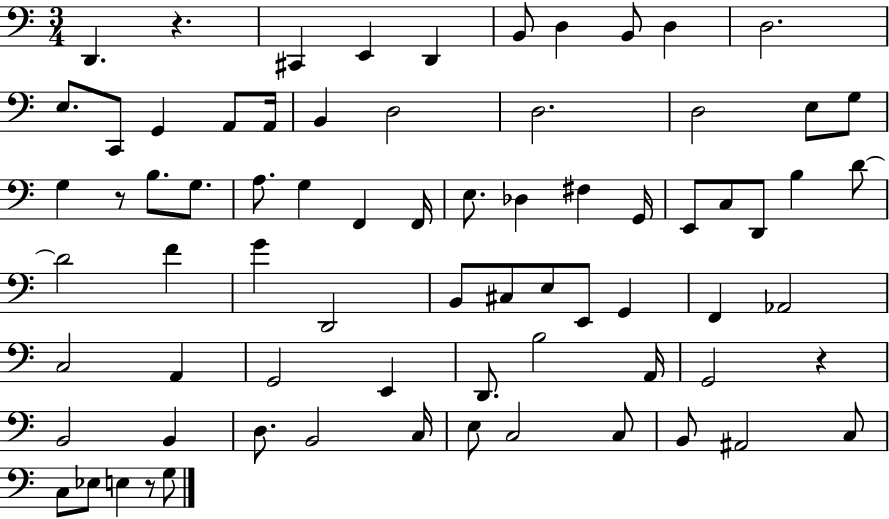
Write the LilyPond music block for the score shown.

{
  \clef bass
  \numericTimeSignature
  \time 3/4
  \key c \major
  d,4. r4. | cis,4 e,4 d,4 | b,8 d4 b,8 d4 | d2. | \break e8. c,8 g,4 a,8 a,16 | b,4 d2 | d2. | d2 e8 g8 | \break g4 r8 b8. g8. | a8. g4 f,4 f,16 | e8. des4 fis4 g,16 | e,8 c8 d,8 b4 d'8~ | \break d'2 f'4 | g'4 d,2 | b,8 cis8 e8 e,8 g,4 | f,4 aes,2 | \break c2 a,4 | g,2 e,4 | d,8. b2 a,16 | g,2 r4 | \break b,2 b,4 | d8. b,2 c16 | e8 c2 c8 | b,8 ais,2 c8 | \break c8 ees8 e4 r8 g8 | \bar "|."
}